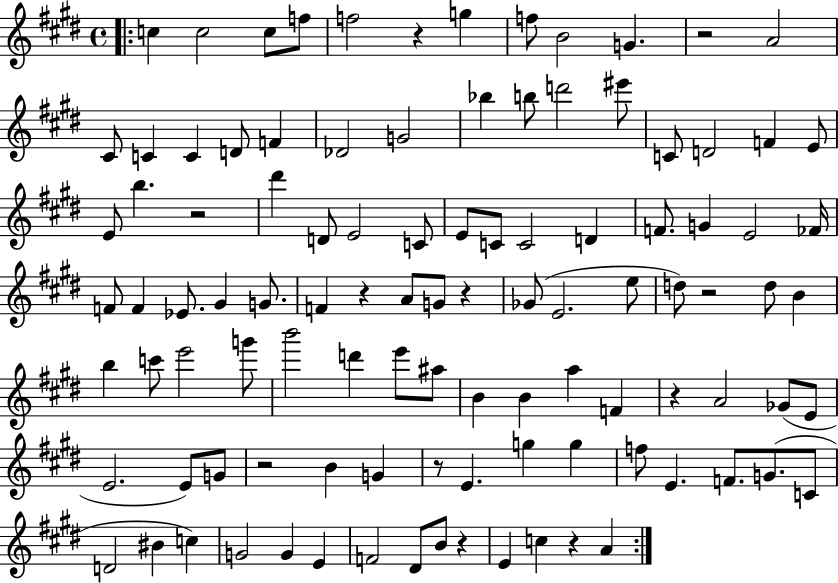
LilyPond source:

{
  \clef treble
  \time 4/4
  \defaultTimeSignature
  \key e \major
  \repeat volta 2 { \bar ".|:" c''4 c''2 c''8 f''8 | f''2 r4 g''4 | f''8 b'2 g'4. | r2 a'2 | \break cis'8 c'4 c'4 d'8 f'4 | des'2 g'2 | bes''4 b''8 d'''2 eis'''8 | c'8 d'2 f'4 e'8 | \break e'8 b''4. r2 | dis'''4 d'8 e'2 c'8 | e'8 c'8 c'2 d'4 | f'8. g'4 e'2 fes'16 | \break f'8 f'4 ees'8. gis'4 g'8. | f'4 r4 a'8 g'8 r4 | ges'8( e'2. e''8 | d''8) r2 d''8 b'4 | \break b''4 c'''8 e'''2 g'''8 | b'''2 d'''4 e'''8 ais''8 | b'4 b'4 a''4 f'4 | r4 a'2 ges'8( e'8 | \break e'2. e'8) g'8 | r2 b'4 g'4 | r8 e'4. g''4 g''4 | f''8 e'4. f'8. g'8.( c'8 | \break d'2 bis'4 c''4) | g'2 g'4 e'4 | f'2 dis'8 b'8 r4 | e'4 c''4 r4 a'4 | \break }
}